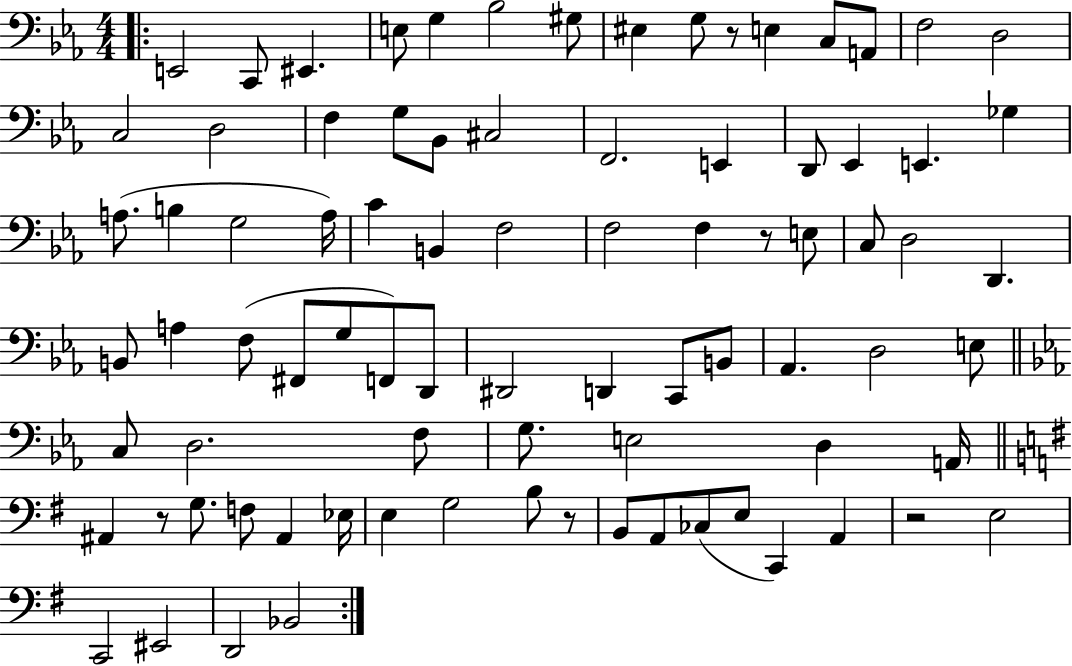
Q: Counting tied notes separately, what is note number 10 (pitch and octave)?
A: E3